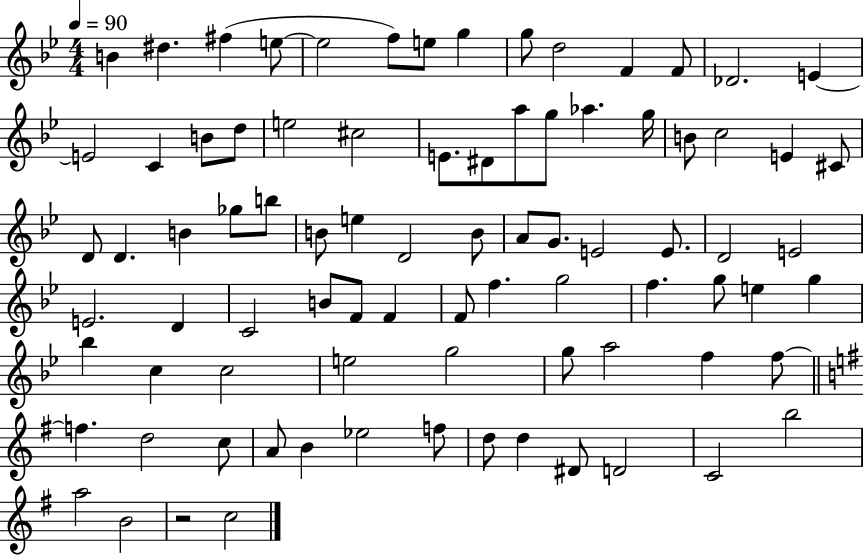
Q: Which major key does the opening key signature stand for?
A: Bb major